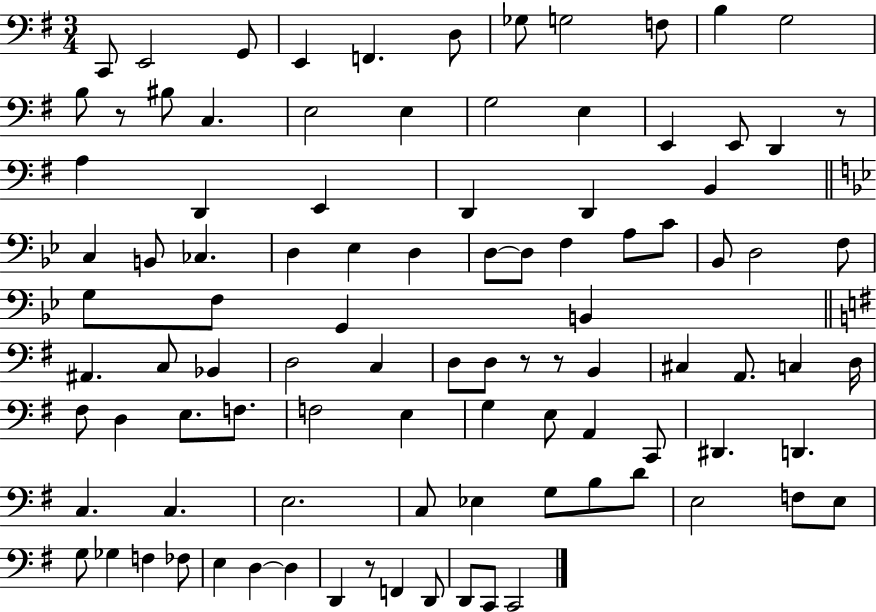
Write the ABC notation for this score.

X:1
T:
M:3/4
L:1/8
K:G clef=bass
C,, E,,4 G,, | E,,2 =F,,3 D, | _G, =G,4 =F, | B,2 G,4 |
B, z ^B, C,3 | E,4 E,2 | G,4 E,2 | E,,2 E,, D,,2 z |
A,2 D,,2 E,,2 | D,,2 D,,2 B,,2 ||
K:Gm clef=bass
C,2 =B,, _C,3 | D,2 E,2 D,2 | D,- D, F,2 A, C | B,, D,4 F, |
G, F, G,,2 =B,,2 ||
K:Em clef=bass
^A,,3 C, _B,,2 | D,4 C,2 | D, D, z z B,,2 | ^C,2 A,,3/2 =C,2 D,/2 |
F, D,2 E,3/2 =F,3/2 | =F,4 E,2 | G,2 E, A,,2 C,, | ^D,,3 =D,,3 |
C,3 C,3 | E,6 | C, _E,2 G, B, D | E,4 =F, E, |
G, _G,2 =F,2 _F, | E,2 D,2- D,2 | D,,2 z =F,,2 D,, | D,, C,, C,,4 |]